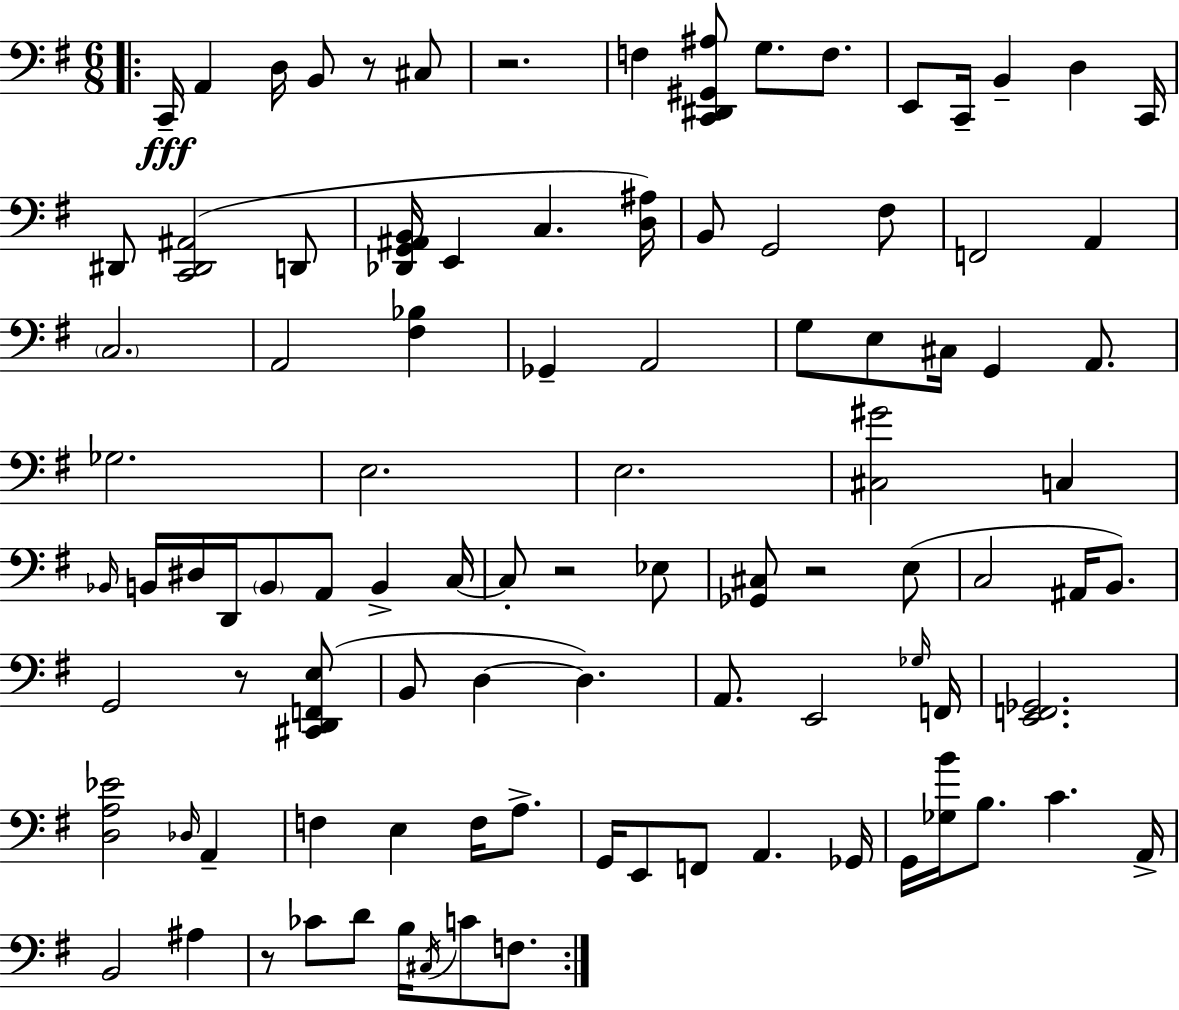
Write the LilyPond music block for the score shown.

{
  \clef bass
  \numericTimeSignature
  \time 6/8
  \key g \major
  \repeat volta 2 { \bar ".|:" c,16--\fff a,4 d16 b,8 r8 cis8 | r2. | f4 <c, dis, gis, ais>8 g8. f8. | e,8 c,16-- b,4-- d4 c,16 | \break dis,8 <c, dis, ais,>2( d,8 | <des, g, ais, b,>16 e,4 c4. <d ais>16) | b,8 g,2 fis8 | f,2 a,4 | \break \parenthesize c2. | a,2 <fis bes>4 | ges,4-- a,2 | g8 e8 cis16 g,4 a,8. | \break ges2. | e2. | e2. | <cis gis'>2 c4 | \break \grace { bes,16 } b,16 dis16 d,16 \parenthesize b,8 a,8 b,4-> c16~ | c8-. r2 ees8 | <ges, cis>8 r2 e8( | c2 ais,16 b,8.) | \break g,2 r8 <cis, d, f, e>8( | b,8 d4~ d4.) | a,8. e,2 \grace { ges16 } f,16 | <e, f, ges,>2. | \break <d a ees'>2 \grace { des16 } a,4-- | f4 e4 f16 a8.-> | g,16 e,8 f,8 a,4. ges,16 | g,16 <ges b'>16 b8. c'4. a,16-> | \break b,2 ais4 | r8 ces'8 d'8 b16 \acciaccatura { cis16 } c'8 f8. | }
}